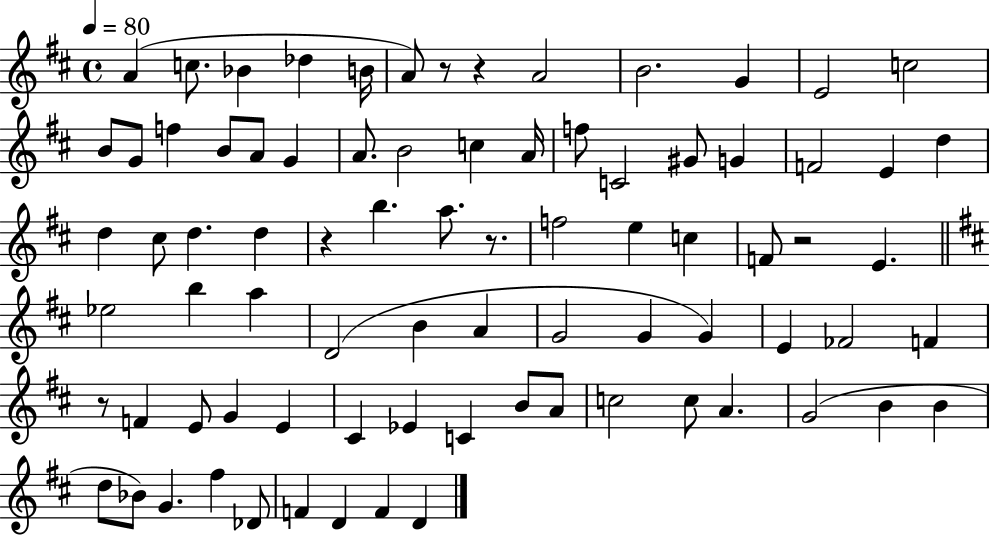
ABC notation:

X:1
T:
M:C
L:1/8
Q:1/4=80
K:D
(A2 =c3/2 _B2 _d2 =B/2 | A) z z2 A4 | B6 G2 | E4 =c4 |
B G =f2 B A G2 | A3/2 B4 =c2 A/2 | =f =C4 ^G =G2 | =F4 E2 d2 |
d2 c d3 d2 | z2 b3 a3/2 z3/2 | =f4 e2 =c2 | =F z4 E3 ||
K:Bm
_e4 b2 a2 | (D4 B2 A2 | G4 G2 G2) | E2 _F4 =F2 |
z =F2 E G2 E2 | C2 _E2 =C2 B A | =c4 =c A3 | (G4 B2 B2 |
d _B) G3 f2 _D | =F2 D2 =F2 D2 |]